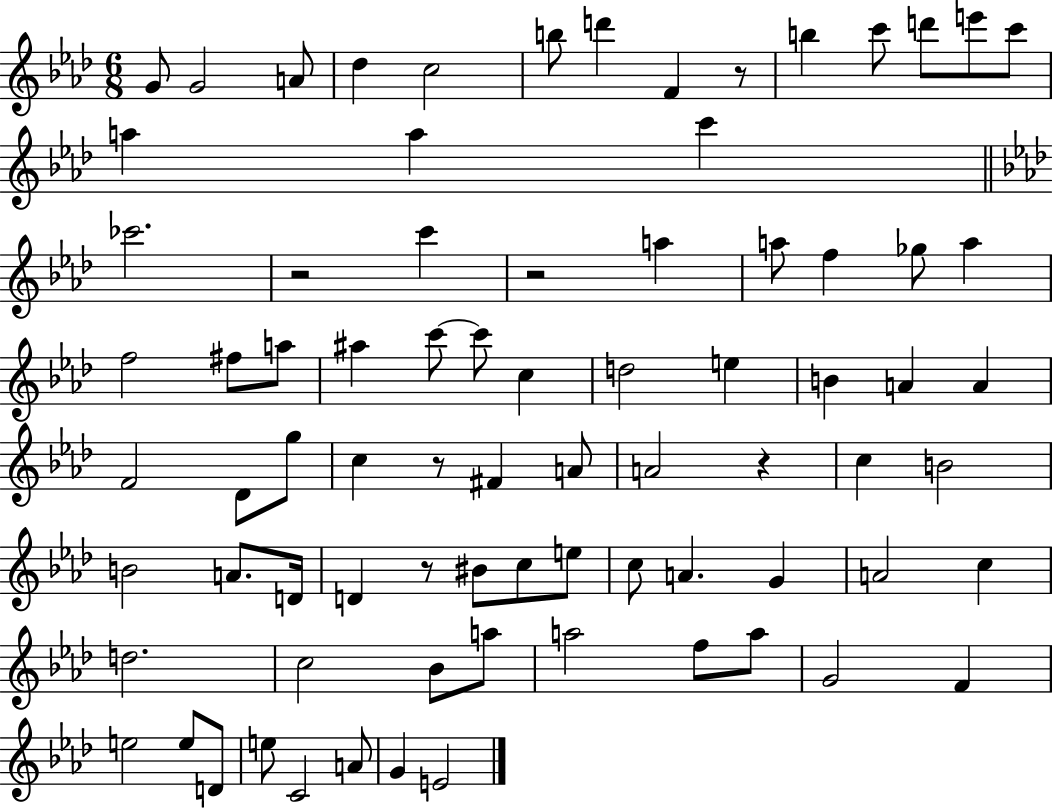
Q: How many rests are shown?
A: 6